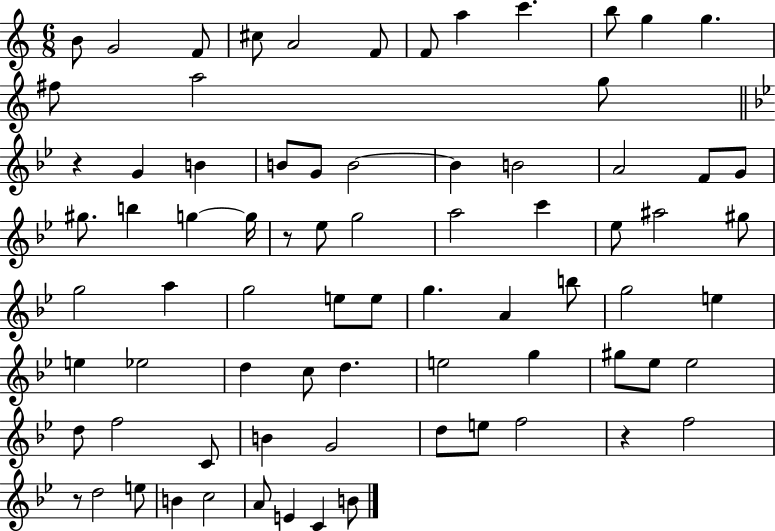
B4/e G4/h F4/e C#5/e A4/h F4/e F4/e A5/q C6/q. B5/e G5/q G5/q. F#5/e A5/h G5/e R/q G4/q B4/q B4/e G4/e B4/h B4/q B4/h A4/h F4/e G4/e G#5/e. B5/q G5/q G5/s R/e Eb5/e G5/h A5/h C6/q Eb5/e A#5/h G#5/e G5/h A5/q G5/h E5/e E5/e G5/q. A4/q B5/e G5/h E5/q E5/q Eb5/h D5/q C5/e D5/q. E5/h G5/q G#5/e Eb5/e Eb5/h D5/e F5/h C4/e B4/q G4/h D5/e E5/e F5/h R/q F5/h R/e D5/h E5/e B4/q C5/h A4/e E4/q C4/q B4/e